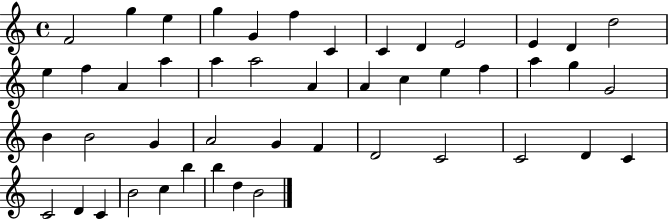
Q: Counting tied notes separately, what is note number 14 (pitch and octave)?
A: E5